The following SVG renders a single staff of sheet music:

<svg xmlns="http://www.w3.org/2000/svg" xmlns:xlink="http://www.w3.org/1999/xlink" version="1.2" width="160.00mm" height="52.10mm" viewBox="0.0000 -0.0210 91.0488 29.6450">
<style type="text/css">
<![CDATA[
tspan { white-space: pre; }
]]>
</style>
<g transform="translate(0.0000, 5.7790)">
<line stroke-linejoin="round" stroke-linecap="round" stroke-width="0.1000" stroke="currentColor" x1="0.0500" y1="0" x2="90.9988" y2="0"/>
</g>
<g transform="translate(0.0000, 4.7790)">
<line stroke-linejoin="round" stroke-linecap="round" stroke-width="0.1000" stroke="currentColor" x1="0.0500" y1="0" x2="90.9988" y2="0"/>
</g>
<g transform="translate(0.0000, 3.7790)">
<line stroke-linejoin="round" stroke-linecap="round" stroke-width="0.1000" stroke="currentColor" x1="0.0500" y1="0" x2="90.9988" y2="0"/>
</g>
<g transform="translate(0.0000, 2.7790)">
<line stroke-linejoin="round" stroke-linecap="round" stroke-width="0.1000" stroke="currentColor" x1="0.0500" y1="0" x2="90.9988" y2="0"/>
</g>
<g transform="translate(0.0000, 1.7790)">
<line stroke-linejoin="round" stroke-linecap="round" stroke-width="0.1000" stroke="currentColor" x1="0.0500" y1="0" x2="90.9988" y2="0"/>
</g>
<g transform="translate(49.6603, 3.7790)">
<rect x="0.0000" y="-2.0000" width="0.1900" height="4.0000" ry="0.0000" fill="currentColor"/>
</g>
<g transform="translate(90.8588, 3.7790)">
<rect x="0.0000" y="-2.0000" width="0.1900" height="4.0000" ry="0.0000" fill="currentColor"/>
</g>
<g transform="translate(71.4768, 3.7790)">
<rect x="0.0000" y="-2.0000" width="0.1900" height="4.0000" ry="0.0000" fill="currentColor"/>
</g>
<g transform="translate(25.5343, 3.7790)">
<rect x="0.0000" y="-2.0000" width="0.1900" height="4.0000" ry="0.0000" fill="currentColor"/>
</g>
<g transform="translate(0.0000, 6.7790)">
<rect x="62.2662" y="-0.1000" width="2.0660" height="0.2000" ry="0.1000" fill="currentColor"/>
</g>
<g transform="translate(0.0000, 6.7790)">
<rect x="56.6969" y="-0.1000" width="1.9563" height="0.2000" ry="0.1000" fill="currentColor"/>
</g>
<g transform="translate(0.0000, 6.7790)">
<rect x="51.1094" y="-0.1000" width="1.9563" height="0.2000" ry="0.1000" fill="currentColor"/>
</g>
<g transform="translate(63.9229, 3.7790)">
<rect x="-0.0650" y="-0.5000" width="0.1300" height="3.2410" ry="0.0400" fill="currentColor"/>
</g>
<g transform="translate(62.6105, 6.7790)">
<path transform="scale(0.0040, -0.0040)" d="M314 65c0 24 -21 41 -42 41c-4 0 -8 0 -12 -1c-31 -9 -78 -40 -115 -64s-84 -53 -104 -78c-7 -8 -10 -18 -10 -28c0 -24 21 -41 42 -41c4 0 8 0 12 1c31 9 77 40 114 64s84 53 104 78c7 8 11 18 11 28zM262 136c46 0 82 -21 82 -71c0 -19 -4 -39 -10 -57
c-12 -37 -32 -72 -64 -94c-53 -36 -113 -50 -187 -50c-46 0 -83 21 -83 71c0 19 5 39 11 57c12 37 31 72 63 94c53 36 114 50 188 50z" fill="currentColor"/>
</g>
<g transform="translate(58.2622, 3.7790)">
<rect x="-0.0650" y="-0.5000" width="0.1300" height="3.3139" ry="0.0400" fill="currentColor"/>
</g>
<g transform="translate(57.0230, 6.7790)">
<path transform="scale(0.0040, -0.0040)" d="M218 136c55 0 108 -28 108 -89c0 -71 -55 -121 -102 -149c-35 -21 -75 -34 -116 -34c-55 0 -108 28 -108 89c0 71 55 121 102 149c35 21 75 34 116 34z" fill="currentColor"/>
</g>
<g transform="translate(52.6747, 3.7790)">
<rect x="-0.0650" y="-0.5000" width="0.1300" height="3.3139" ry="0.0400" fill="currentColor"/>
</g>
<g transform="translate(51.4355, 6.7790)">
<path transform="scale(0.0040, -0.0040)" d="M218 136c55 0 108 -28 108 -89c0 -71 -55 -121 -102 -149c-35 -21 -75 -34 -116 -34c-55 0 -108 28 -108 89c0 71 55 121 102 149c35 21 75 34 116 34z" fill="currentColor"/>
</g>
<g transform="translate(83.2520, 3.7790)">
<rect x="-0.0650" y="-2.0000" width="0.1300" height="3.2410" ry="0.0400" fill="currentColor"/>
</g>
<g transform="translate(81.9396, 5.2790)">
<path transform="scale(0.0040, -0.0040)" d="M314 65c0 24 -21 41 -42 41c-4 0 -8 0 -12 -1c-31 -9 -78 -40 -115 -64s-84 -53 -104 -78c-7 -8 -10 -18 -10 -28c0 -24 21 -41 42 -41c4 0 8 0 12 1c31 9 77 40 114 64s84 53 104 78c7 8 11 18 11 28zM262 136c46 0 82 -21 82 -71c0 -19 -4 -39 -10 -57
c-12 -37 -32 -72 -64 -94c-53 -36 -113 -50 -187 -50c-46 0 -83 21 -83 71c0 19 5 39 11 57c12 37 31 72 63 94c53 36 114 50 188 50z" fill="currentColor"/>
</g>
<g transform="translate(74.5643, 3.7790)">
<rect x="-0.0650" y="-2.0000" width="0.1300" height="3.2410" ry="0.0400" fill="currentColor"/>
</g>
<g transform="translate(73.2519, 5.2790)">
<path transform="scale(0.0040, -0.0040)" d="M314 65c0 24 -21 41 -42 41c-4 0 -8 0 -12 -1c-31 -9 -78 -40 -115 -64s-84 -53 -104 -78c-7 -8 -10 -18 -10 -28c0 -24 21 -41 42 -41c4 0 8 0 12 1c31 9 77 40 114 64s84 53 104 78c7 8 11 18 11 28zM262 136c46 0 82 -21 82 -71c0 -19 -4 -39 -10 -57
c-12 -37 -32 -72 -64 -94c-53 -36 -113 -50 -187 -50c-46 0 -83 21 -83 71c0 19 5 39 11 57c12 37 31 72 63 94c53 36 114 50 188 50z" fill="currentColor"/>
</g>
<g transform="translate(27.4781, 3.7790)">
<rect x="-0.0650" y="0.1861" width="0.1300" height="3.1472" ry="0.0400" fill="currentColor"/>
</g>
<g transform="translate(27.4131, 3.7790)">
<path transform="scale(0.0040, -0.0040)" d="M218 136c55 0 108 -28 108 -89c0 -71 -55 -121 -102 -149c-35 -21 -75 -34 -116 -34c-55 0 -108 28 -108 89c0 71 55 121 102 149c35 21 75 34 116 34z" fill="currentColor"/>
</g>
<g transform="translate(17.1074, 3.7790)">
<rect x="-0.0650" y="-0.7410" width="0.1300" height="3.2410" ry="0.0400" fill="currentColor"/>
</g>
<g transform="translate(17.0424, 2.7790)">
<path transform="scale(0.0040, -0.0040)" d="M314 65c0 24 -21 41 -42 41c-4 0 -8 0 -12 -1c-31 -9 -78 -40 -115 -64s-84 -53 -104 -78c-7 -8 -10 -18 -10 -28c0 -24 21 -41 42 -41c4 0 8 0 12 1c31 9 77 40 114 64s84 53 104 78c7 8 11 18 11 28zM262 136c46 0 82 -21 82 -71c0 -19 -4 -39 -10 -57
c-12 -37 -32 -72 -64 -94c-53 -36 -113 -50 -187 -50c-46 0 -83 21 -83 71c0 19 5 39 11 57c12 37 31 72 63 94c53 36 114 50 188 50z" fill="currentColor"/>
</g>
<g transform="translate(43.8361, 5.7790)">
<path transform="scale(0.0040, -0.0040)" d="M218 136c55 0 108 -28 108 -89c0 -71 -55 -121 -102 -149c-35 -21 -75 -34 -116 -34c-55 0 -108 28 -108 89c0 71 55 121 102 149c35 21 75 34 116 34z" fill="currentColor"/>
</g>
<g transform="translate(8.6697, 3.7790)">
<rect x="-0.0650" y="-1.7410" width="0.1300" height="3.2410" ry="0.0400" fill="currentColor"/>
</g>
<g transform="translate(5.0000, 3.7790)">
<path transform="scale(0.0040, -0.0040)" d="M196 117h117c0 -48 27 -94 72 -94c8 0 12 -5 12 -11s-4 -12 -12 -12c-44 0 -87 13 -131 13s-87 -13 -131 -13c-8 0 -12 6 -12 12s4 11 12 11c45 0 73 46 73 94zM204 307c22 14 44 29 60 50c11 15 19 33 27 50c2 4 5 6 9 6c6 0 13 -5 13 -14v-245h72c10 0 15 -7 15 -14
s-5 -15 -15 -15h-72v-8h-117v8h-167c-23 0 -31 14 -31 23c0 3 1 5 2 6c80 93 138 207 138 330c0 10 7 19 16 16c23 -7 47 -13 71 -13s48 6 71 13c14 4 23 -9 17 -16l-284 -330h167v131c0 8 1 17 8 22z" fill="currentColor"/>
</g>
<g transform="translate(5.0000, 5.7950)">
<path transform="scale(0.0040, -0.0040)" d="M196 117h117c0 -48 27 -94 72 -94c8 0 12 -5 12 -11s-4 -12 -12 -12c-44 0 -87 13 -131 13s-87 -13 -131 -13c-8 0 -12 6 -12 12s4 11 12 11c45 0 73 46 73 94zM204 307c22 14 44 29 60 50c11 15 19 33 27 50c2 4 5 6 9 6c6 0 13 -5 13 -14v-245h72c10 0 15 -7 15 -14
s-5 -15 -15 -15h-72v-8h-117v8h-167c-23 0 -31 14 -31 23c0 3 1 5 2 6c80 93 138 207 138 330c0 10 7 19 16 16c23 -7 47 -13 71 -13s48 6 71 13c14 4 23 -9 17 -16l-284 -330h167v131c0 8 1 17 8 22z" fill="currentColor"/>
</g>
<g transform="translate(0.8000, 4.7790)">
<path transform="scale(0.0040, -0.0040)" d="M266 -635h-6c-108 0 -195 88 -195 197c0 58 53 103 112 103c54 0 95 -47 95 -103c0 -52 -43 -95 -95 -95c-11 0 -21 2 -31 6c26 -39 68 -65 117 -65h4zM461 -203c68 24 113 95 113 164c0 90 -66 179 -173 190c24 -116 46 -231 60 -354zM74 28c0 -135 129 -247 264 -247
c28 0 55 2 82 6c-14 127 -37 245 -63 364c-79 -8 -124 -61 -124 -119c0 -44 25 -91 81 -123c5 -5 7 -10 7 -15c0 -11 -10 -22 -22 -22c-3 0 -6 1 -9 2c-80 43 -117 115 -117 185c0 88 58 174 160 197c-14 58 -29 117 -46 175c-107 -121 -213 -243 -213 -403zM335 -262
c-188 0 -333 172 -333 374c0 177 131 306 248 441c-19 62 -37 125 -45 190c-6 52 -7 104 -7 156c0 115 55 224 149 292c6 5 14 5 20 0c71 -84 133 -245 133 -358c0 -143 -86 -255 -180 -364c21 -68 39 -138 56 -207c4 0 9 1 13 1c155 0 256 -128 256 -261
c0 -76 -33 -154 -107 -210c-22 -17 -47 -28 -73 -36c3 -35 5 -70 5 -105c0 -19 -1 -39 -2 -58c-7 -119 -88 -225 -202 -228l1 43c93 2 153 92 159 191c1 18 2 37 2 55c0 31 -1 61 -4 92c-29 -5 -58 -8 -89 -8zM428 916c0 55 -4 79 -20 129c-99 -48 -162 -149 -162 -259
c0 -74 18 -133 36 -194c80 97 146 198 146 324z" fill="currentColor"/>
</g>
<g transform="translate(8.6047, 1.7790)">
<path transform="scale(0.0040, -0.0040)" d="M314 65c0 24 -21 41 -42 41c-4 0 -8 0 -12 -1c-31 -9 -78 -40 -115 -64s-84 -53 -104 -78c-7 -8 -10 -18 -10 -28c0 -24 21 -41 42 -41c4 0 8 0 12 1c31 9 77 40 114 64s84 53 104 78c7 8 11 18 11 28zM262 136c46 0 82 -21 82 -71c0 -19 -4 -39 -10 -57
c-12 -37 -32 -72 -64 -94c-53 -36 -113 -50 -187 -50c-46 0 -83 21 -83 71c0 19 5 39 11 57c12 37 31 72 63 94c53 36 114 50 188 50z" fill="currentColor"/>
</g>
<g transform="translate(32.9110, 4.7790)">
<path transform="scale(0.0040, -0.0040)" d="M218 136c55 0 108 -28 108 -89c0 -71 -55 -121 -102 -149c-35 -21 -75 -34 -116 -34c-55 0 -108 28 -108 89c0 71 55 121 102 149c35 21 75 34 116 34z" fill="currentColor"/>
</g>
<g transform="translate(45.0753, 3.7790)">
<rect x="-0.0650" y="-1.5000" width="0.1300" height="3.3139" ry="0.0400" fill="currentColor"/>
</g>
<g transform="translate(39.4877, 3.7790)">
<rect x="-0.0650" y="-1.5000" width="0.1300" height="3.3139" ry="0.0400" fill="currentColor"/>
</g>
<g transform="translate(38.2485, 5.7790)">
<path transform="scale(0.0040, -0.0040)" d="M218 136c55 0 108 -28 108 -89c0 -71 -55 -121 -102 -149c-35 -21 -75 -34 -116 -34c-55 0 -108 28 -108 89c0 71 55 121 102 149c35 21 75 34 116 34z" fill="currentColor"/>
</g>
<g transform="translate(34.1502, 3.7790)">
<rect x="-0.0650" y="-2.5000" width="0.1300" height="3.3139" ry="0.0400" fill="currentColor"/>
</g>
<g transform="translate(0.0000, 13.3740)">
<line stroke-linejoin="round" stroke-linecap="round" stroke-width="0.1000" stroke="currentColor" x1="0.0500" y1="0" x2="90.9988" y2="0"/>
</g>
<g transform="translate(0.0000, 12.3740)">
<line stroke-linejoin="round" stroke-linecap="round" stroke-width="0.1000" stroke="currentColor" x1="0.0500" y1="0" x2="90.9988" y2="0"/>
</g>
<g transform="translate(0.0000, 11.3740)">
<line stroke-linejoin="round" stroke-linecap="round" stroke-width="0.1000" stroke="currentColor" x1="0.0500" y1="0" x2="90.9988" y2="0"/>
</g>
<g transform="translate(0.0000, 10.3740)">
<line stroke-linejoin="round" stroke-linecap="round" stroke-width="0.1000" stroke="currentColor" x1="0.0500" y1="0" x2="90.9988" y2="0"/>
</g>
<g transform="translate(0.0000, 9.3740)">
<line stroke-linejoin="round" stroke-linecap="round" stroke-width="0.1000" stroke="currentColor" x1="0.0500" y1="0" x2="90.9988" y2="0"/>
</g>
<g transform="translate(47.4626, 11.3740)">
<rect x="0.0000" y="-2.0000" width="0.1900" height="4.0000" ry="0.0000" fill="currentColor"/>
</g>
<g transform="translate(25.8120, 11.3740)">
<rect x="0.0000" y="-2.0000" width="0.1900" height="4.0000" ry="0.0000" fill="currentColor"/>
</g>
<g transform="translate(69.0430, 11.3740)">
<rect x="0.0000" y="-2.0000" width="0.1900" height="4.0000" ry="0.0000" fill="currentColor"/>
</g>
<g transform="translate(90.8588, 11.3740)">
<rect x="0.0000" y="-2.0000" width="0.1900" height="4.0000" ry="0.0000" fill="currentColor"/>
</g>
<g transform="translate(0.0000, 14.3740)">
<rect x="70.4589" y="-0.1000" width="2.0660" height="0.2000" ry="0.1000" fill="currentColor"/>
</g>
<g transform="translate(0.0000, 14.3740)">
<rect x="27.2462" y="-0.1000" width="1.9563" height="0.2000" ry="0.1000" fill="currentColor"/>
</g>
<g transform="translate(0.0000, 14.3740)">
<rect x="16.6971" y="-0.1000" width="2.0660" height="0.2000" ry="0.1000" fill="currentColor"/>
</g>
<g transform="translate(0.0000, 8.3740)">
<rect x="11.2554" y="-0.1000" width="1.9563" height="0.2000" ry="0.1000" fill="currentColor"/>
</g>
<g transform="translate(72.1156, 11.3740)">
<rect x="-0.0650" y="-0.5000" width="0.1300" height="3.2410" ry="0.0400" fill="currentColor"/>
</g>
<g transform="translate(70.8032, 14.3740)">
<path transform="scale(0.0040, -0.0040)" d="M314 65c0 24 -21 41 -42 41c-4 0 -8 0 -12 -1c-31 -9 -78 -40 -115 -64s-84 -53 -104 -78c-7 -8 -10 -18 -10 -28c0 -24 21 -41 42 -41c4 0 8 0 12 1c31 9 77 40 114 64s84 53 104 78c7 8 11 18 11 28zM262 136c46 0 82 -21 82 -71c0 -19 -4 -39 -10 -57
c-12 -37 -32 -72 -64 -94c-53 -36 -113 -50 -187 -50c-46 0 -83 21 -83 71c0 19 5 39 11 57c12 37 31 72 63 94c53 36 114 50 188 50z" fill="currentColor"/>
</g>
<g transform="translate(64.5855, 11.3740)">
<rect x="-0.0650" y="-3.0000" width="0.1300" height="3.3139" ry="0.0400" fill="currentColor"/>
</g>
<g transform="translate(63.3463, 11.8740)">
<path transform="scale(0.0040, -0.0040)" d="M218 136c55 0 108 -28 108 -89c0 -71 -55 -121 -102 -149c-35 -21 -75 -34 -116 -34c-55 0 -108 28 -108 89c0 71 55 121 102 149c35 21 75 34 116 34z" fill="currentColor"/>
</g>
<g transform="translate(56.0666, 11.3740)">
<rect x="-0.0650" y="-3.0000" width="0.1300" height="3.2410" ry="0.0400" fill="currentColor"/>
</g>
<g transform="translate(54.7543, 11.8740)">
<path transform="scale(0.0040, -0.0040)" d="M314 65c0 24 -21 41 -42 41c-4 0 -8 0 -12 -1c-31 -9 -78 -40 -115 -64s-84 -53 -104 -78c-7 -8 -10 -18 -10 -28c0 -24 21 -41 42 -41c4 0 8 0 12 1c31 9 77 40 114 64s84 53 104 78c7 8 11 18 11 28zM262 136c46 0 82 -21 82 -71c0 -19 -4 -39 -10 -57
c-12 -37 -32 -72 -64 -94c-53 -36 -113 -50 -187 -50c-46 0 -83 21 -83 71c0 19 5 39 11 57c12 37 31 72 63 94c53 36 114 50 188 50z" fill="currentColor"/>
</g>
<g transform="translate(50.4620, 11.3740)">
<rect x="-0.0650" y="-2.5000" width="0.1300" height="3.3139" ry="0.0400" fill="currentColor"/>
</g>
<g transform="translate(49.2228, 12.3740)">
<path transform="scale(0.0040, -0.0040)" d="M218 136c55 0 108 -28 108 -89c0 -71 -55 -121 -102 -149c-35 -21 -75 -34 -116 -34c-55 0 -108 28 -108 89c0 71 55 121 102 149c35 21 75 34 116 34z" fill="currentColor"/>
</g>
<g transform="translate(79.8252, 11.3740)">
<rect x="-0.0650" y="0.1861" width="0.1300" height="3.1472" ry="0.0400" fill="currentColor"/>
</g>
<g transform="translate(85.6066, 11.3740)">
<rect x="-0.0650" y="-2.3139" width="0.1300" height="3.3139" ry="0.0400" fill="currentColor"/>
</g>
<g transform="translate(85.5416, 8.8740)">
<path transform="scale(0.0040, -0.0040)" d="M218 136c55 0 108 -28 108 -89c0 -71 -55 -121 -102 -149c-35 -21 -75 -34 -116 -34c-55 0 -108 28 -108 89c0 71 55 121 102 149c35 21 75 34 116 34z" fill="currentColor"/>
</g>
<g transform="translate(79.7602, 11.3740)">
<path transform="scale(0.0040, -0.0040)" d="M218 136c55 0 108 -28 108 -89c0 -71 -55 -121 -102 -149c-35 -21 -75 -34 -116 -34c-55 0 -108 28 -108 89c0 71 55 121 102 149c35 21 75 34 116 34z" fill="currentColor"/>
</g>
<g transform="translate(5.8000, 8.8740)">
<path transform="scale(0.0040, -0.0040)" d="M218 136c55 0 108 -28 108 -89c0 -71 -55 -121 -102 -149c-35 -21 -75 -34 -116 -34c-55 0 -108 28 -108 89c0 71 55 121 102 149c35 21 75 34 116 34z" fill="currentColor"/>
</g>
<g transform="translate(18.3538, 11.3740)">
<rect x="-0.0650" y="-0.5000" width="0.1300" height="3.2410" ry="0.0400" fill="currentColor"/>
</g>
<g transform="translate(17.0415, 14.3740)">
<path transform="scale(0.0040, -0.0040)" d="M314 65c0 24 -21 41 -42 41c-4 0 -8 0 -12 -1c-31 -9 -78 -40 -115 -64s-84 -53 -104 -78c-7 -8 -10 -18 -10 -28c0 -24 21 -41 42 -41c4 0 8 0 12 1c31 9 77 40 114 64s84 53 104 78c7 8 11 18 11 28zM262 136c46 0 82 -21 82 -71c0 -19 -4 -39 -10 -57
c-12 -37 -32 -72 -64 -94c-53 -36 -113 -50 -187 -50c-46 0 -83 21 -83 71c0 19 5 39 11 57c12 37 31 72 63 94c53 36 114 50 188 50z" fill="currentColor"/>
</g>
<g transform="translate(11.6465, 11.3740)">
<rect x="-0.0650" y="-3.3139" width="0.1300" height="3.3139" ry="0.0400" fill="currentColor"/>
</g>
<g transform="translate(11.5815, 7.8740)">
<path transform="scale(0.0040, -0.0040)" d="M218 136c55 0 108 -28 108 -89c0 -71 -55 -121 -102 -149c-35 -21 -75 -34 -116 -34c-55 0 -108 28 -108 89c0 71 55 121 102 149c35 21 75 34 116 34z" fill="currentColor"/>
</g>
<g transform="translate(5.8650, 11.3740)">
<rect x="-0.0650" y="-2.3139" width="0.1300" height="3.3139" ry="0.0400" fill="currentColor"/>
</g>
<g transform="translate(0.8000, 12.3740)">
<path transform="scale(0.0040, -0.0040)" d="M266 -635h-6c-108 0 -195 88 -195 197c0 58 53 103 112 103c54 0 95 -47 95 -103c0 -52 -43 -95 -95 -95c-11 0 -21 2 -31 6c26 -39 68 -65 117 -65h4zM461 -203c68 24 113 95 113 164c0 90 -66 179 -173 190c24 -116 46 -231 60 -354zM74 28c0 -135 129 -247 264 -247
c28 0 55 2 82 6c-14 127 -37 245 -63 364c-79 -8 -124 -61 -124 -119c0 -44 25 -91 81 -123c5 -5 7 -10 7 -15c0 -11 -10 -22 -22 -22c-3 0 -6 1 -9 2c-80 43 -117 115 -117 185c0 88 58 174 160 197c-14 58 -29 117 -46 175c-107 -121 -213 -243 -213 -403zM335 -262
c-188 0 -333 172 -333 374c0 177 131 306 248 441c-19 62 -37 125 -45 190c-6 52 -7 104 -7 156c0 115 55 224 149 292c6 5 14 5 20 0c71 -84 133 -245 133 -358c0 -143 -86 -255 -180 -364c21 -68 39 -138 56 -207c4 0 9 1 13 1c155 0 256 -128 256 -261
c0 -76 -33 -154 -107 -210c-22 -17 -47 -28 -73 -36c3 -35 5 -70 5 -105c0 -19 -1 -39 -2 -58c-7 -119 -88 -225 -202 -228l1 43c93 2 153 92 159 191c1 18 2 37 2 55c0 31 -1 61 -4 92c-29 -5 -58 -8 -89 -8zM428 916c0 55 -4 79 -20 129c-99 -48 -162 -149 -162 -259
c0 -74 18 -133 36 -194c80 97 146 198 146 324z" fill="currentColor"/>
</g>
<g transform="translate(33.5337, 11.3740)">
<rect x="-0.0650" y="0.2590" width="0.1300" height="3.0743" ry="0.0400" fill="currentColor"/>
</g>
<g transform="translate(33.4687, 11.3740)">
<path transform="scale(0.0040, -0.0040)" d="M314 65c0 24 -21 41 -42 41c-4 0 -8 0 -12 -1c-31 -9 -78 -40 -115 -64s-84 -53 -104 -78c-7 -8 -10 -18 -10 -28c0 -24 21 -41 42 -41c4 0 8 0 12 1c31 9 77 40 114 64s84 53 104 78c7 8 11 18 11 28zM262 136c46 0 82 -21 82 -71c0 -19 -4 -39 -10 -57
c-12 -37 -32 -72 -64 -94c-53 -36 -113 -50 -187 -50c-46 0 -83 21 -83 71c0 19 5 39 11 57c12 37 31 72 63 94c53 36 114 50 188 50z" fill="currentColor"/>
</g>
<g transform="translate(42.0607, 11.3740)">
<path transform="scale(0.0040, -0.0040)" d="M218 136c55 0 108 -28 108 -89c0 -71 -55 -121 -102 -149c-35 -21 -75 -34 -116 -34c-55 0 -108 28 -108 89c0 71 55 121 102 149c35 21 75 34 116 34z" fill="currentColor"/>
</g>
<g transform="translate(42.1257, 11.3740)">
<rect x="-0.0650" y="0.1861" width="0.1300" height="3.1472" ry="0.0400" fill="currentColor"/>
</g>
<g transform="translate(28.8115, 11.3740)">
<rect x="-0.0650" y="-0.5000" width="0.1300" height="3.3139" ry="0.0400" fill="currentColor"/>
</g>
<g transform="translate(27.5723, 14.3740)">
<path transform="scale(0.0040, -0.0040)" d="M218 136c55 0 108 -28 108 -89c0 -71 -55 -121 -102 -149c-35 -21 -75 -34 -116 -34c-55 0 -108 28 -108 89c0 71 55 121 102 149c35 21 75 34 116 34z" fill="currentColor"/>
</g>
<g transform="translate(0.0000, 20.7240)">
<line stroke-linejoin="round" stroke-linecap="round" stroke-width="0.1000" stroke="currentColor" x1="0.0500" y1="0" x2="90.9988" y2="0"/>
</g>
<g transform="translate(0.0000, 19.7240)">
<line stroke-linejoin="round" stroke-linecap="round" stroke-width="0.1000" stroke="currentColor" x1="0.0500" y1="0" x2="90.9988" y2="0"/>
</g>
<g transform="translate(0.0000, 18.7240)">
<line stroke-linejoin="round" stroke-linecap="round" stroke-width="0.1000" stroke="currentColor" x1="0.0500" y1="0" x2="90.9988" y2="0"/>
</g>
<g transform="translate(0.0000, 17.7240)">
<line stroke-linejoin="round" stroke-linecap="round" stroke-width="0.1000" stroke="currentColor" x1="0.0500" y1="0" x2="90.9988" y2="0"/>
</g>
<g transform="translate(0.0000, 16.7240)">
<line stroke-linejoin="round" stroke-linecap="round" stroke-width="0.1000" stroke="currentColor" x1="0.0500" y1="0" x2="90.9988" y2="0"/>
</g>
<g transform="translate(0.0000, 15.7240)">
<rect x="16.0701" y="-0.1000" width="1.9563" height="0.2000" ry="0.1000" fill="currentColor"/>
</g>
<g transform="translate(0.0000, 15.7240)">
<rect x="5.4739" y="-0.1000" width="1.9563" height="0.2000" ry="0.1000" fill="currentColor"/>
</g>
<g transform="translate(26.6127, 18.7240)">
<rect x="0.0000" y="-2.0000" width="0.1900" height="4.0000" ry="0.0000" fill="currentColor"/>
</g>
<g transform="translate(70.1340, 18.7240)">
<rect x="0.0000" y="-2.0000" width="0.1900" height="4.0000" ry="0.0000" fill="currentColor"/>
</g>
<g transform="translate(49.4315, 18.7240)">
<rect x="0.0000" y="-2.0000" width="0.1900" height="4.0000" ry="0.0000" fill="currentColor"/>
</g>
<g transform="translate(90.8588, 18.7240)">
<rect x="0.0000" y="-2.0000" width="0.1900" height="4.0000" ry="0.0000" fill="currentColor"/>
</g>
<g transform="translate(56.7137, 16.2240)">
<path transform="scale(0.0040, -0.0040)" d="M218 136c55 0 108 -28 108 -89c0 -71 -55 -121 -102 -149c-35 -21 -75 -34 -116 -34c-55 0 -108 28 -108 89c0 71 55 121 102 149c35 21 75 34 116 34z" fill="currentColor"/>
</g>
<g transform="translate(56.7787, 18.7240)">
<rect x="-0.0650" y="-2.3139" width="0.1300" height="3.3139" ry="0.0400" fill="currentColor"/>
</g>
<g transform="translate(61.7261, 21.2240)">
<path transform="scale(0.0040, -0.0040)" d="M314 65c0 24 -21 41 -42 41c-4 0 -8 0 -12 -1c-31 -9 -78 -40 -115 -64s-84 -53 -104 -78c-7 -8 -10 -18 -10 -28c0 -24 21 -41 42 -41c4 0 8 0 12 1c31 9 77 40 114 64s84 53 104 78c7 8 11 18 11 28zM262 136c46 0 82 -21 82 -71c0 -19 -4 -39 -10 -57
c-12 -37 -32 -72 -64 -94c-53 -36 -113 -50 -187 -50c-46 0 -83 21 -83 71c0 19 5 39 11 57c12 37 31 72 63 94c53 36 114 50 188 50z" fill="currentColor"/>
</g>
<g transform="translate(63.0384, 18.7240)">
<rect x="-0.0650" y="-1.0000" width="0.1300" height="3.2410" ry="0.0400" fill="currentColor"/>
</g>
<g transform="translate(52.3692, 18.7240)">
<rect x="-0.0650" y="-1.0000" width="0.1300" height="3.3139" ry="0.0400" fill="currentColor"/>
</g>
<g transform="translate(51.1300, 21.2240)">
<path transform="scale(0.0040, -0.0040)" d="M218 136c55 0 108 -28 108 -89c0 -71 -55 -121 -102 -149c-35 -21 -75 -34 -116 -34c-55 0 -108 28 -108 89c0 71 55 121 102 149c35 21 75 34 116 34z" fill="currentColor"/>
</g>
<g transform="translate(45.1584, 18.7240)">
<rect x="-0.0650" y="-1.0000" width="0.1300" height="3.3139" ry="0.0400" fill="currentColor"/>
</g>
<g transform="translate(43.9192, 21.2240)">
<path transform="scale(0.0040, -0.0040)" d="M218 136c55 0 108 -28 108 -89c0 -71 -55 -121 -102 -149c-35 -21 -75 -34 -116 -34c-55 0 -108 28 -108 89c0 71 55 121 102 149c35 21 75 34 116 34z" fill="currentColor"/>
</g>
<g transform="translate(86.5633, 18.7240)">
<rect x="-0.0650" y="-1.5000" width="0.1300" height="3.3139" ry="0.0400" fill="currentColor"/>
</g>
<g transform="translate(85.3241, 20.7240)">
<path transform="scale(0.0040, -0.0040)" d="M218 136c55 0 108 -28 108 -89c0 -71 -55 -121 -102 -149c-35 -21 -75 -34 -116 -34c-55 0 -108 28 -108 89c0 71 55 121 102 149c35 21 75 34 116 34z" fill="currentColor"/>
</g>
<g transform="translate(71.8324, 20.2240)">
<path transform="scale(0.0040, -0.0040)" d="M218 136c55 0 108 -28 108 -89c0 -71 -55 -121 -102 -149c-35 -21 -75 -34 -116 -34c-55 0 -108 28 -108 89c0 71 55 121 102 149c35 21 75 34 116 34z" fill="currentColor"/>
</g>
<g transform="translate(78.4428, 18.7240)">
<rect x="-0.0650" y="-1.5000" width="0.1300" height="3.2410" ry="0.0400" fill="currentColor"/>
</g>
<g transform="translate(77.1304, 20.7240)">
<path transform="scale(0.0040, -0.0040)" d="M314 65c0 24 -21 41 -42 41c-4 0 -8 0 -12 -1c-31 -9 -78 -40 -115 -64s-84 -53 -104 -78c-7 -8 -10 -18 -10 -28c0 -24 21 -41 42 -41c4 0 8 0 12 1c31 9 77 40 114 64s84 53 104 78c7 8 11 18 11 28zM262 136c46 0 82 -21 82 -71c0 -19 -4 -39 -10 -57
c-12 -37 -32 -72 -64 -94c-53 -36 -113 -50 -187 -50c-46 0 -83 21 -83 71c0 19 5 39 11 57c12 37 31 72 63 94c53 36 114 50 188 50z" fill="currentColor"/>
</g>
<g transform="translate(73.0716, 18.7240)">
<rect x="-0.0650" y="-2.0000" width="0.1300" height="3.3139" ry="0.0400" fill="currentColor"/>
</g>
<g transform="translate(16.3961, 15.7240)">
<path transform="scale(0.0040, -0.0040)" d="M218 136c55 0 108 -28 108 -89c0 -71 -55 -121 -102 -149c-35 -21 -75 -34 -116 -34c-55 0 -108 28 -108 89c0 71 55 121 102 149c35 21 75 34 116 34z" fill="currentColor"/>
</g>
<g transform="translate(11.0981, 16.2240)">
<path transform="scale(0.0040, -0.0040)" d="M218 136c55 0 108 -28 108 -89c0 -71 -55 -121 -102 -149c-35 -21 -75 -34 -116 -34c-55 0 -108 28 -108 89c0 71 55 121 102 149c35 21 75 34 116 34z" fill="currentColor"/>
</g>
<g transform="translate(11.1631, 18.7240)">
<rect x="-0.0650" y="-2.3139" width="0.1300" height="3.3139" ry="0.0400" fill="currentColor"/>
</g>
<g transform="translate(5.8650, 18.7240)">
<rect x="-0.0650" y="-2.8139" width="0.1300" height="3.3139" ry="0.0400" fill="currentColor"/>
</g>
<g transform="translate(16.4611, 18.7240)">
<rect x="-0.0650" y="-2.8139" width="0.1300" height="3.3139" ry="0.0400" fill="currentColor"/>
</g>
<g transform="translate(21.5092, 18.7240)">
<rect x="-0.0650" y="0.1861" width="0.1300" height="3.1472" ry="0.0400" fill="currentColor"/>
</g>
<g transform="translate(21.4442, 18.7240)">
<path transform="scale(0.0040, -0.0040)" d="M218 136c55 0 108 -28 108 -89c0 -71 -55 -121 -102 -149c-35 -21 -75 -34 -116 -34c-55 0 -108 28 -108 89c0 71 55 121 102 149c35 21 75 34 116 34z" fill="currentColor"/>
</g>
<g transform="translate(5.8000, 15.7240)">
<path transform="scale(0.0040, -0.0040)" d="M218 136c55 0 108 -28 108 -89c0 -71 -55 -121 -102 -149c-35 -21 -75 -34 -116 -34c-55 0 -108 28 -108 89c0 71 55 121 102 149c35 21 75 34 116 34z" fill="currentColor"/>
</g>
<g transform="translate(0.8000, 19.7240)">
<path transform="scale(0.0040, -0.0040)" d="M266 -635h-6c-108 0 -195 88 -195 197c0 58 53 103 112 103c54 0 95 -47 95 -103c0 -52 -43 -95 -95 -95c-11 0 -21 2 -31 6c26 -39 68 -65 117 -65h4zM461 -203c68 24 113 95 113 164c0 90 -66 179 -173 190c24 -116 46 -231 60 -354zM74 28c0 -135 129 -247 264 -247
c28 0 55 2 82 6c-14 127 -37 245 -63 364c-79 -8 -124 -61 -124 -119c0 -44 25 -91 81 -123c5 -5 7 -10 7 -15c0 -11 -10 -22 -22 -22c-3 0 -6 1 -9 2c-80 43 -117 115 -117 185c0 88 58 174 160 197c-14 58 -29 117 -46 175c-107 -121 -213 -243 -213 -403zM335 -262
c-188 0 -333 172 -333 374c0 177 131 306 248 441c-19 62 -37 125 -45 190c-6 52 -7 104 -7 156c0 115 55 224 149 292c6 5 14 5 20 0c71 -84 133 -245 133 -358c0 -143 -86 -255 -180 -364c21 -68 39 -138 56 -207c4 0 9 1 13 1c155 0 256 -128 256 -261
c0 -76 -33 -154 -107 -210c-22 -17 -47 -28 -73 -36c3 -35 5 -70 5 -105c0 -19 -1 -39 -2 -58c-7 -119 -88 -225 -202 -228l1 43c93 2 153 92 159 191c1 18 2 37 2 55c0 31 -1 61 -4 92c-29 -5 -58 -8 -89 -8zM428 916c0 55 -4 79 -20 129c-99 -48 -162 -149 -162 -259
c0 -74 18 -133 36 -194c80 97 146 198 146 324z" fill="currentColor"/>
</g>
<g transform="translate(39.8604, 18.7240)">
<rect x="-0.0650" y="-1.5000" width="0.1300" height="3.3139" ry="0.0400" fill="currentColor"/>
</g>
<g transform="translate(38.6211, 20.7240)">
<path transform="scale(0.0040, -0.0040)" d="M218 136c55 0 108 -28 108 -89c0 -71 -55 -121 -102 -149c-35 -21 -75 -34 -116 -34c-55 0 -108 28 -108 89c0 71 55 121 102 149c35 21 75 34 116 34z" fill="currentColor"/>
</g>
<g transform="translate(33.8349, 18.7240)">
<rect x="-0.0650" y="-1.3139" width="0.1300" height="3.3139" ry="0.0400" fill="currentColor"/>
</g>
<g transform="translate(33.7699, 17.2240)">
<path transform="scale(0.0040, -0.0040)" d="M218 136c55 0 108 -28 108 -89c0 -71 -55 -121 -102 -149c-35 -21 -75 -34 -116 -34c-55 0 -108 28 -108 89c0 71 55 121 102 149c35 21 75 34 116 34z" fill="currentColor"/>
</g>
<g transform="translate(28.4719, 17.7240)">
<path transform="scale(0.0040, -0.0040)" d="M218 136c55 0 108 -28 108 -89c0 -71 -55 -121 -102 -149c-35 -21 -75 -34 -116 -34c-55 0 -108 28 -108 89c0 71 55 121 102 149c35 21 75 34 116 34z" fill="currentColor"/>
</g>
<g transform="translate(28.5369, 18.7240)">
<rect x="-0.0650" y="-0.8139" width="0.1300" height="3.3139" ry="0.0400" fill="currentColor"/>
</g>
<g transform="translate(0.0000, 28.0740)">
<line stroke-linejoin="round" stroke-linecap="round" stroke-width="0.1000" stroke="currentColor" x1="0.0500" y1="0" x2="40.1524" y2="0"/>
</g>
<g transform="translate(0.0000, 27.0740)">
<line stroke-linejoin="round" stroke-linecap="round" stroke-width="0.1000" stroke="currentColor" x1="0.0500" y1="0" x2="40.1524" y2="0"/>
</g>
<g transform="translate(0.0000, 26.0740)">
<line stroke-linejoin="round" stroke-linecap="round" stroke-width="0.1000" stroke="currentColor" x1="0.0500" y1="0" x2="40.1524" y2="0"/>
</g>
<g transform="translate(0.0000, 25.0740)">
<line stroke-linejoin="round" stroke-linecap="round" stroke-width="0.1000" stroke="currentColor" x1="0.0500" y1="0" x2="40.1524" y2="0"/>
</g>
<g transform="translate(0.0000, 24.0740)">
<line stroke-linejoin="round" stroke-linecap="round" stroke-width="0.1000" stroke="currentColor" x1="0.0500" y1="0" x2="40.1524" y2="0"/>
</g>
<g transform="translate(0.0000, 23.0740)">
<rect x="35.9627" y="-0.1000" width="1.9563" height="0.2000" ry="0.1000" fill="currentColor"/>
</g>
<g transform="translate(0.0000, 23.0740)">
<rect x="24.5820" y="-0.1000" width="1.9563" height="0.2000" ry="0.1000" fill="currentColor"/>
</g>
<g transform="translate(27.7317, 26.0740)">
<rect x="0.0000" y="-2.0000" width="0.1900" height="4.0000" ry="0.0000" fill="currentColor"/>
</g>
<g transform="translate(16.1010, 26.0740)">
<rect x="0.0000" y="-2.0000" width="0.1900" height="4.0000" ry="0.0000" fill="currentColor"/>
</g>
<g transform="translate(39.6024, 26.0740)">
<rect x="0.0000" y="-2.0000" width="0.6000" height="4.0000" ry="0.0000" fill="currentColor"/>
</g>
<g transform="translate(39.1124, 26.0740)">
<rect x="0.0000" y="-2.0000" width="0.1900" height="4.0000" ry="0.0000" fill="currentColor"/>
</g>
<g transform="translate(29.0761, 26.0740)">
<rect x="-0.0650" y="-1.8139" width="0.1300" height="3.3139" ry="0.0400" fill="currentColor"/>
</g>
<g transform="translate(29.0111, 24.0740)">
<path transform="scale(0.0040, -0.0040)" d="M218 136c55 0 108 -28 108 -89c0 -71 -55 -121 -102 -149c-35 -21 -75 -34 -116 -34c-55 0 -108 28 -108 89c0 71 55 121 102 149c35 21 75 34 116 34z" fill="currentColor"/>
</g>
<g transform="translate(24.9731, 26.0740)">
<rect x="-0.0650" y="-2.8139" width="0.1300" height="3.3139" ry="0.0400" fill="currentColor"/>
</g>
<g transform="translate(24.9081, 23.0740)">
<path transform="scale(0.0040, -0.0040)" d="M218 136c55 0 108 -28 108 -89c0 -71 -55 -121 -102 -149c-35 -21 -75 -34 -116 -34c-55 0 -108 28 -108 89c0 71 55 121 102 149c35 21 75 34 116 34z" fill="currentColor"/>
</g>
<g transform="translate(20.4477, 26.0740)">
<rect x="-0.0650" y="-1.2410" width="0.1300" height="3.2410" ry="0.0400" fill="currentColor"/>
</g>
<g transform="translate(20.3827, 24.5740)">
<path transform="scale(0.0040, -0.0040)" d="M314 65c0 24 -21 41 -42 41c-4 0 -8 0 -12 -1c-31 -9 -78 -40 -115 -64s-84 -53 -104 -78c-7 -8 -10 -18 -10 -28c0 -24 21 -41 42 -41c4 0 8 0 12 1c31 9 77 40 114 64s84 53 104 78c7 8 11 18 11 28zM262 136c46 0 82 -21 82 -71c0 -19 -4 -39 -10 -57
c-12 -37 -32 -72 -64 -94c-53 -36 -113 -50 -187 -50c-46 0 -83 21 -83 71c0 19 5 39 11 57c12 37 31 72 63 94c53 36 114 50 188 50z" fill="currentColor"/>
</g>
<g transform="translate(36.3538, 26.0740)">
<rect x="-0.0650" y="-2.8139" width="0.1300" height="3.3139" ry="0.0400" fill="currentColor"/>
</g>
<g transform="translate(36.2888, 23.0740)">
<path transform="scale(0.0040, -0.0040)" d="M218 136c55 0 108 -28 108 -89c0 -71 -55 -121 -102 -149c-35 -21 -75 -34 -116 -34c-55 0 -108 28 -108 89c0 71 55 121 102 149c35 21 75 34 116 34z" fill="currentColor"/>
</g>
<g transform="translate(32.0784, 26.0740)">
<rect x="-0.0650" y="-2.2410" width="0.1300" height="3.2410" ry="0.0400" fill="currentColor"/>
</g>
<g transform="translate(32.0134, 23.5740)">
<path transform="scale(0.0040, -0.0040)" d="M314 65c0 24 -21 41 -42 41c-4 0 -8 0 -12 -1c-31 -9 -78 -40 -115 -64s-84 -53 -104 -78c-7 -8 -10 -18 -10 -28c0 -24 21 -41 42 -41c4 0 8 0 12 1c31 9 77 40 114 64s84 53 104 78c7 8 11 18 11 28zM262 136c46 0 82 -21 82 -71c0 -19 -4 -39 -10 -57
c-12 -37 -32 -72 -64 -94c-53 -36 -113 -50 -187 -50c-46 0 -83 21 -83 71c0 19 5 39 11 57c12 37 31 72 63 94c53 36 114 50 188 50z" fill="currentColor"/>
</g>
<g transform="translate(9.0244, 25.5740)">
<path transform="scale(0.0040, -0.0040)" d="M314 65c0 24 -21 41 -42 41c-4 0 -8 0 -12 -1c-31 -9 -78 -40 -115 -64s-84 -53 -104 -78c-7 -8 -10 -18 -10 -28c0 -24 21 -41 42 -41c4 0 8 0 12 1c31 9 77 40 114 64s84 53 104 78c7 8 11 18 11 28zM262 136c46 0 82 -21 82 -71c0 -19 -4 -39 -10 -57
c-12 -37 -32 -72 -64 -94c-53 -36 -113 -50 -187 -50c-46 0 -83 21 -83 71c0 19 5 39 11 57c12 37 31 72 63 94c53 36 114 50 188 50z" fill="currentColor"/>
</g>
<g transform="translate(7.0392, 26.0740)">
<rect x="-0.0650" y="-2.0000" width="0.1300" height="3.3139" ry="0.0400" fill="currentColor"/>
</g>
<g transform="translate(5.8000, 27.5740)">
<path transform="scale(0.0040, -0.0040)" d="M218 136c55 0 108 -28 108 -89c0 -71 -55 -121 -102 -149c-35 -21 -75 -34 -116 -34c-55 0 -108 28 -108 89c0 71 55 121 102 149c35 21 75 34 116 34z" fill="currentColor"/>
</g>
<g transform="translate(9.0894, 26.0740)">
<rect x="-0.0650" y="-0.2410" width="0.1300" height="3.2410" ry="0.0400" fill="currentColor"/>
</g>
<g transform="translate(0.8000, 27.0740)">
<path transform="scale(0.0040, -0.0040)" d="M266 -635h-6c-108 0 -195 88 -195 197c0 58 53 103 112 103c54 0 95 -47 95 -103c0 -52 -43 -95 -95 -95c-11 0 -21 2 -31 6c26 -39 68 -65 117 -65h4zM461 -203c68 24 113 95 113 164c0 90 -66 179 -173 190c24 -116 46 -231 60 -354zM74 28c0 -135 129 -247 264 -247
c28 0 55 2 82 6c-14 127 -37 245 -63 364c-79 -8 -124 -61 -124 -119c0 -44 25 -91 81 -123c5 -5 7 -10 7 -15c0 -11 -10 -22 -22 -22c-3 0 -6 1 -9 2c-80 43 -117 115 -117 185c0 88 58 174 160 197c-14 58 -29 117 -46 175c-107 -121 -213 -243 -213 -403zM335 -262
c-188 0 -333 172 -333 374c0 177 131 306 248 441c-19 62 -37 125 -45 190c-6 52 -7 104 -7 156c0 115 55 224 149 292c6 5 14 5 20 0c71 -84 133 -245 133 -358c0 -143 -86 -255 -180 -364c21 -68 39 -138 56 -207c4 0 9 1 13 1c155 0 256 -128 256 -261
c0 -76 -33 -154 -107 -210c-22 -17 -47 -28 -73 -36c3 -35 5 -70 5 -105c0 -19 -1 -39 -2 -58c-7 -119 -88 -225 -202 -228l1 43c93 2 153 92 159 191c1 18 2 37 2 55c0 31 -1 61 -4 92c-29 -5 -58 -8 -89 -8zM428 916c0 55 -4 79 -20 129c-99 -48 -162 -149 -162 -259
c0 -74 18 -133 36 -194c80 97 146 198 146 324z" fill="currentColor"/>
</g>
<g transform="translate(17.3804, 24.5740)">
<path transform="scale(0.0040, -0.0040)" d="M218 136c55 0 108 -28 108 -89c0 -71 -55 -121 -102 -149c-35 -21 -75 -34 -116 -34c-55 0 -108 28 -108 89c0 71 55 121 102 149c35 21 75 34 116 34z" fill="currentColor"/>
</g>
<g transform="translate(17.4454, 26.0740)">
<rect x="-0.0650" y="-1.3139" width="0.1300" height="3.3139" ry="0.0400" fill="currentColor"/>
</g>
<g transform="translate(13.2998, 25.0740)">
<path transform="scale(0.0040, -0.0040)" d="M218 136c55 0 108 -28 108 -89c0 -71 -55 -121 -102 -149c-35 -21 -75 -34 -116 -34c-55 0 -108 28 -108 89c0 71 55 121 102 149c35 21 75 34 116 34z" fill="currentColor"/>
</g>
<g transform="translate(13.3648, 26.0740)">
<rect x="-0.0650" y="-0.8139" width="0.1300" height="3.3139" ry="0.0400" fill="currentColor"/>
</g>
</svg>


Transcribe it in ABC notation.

X:1
T:
M:4/4
L:1/8
K:C
f4 d4 | B2 G2 E2 E2 | C2 C2 C4 | F4 F4 |
g2 b2 C4 | C2 B4 B2 | G2 A4 A2 | C4 B2 g2 |
a2 g2 a2 B2 | d2 e2 E2 D2 | D2 g2 D4 | F2 E4 E2 |
F2 c4 d2 | e2 e4 a2 | f2 g4 a2 |]